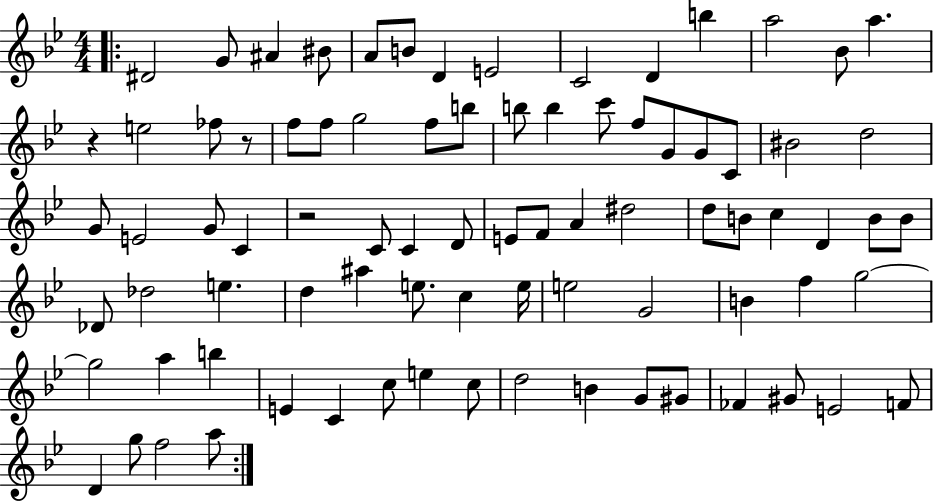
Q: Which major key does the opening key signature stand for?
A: Bb major